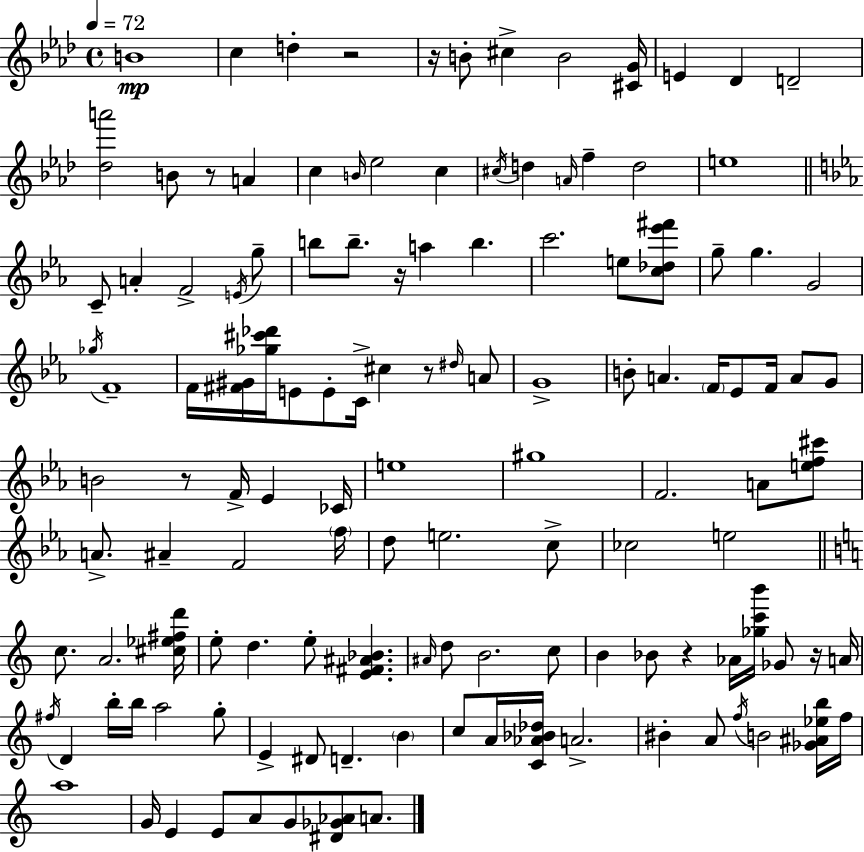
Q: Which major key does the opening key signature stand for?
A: Ab major